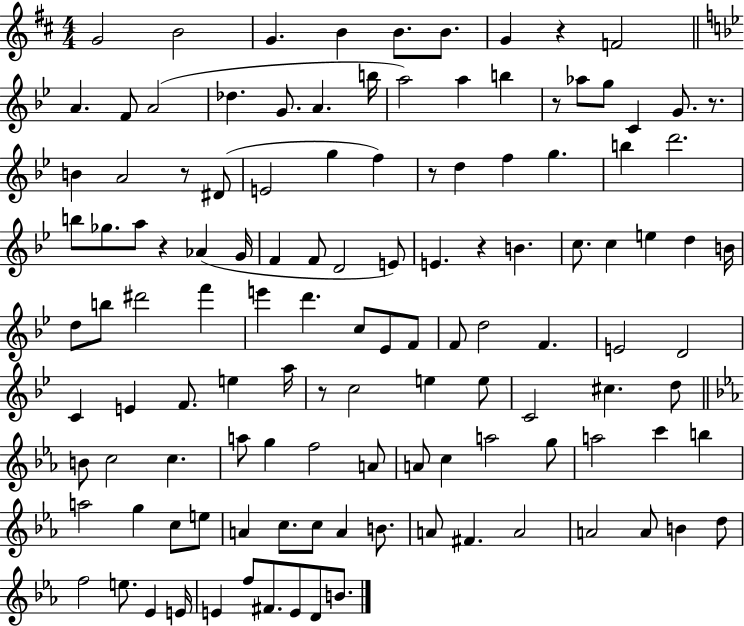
X:1
T:
M:4/4
L:1/8
K:D
G4 B4 | G3 B2 B3/2 B3/2 | G2 z2 =F4 ||
K:Bb
A3 F (A4 | _d3 G3/2 A3 =b/2 | a4) a2 =b2 | z _a g C2 G3/2 z3/2 |
=B2 A4 z (^D | =E4 g2 f2) | z d2 f2 g3 | =b2 d'6 |
=b _g3/2 a z2 (_A2 =G/2 | F2 F D4 =E) | =E3 z2 =B3 | c3/2 c2 =e2 d2 =B/2 |
d =b ^d'4 f'2 | =e'2 d'3 c _E F | F d4 F3 | =E4 D4 |
C2 =E2 F3/2 =e2 a/2 | z c4 =e2 =e | C4 ^c3 d ||
K:Eb
=B c4 c3 | =a g2 f4 =A | =A c2 =a4 g | =a4 c'2 =b2 |
=a4 g2 c =e | =A2 c3/2 c =A2 =B3/2 | =A ^F3 =A4 | =A4 =A =B2 d |
f4 =e3/2 _E2 =E/2 | =E2 f ^F3/2 =E D =B3/2 |]